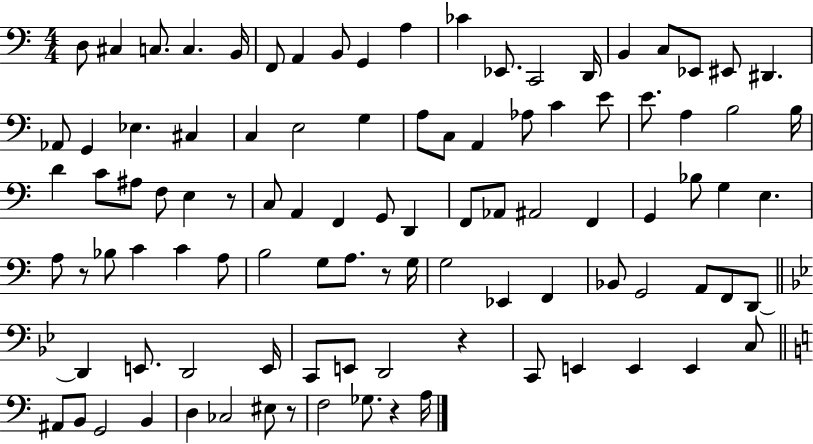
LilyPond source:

{
  \clef bass
  \numericTimeSignature
  \time 4/4
  \key c \major
  d8 cis4 c8. c4. b,16 | f,8 a,4 b,8 g,4 a4 | ces'4 ees,8. c,2 d,16 | b,4 c8 ees,8 eis,8 dis,4. | \break aes,8 g,4 ees4. cis4 | c4 e2 g4 | a8 c8 a,4 aes8 c'4 e'8 | e'8. a4 b2 b16 | \break d'4 c'8 ais8 f8 e4 r8 | c8 a,4 f,4 g,8 d,4 | f,8 aes,8 ais,2 f,4 | g,4 bes8 g4 e4. | \break a8 r8 bes8 c'4 c'4 a8 | b2 g8 a8. r8 g16 | g2 ees,4 f,4 | bes,8 g,2 a,8 f,8 d,8~ | \break \bar "||" \break \key g \minor d,4 e,8. d,2 e,16 | c,8 e,8 d,2 r4 | c,8 e,4 e,4 e,4 c8 | \bar "||" \break \key c \major ais,8 b,8 g,2 b,4 | d4 ces2 eis8 r8 | f2 ges8. r4 a16 | \bar "|."
}